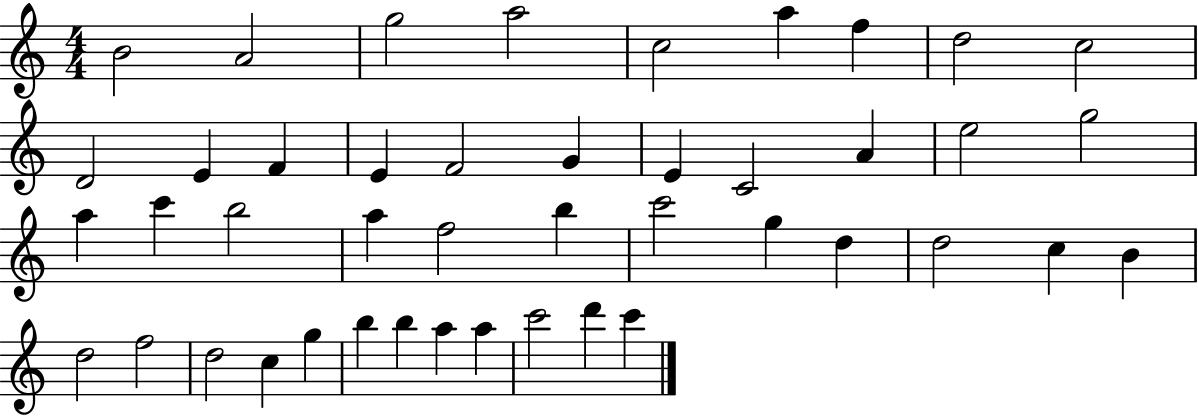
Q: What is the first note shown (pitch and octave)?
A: B4